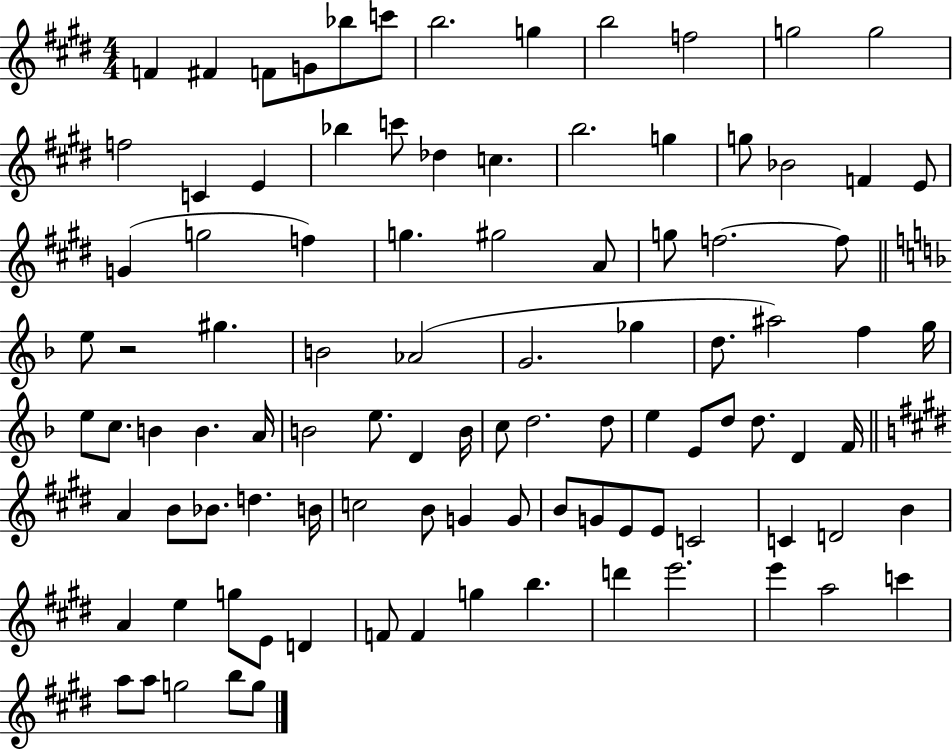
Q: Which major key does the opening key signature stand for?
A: E major